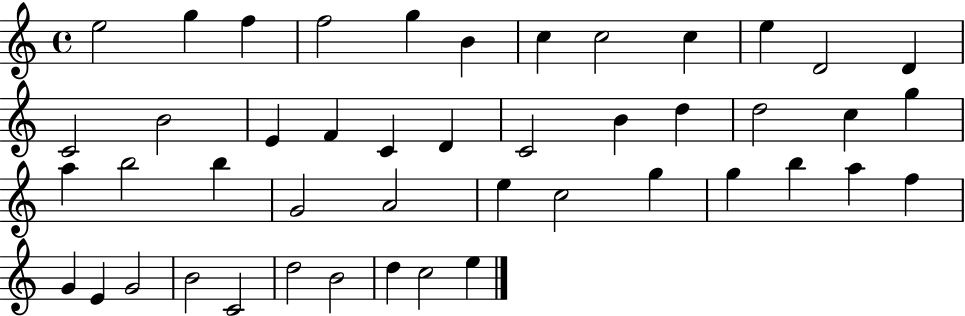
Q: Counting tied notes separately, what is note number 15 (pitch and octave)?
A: E4